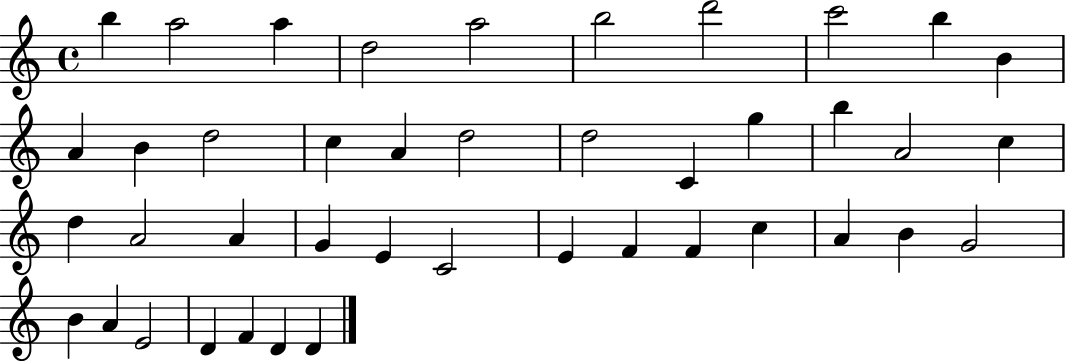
{
  \clef treble
  \time 4/4
  \defaultTimeSignature
  \key c \major
  b''4 a''2 a''4 | d''2 a''2 | b''2 d'''2 | c'''2 b''4 b'4 | \break a'4 b'4 d''2 | c''4 a'4 d''2 | d''2 c'4 g''4 | b''4 a'2 c''4 | \break d''4 a'2 a'4 | g'4 e'4 c'2 | e'4 f'4 f'4 c''4 | a'4 b'4 g'2 | \break b'4 a'4 e'2 | d'4 f'4 d'4 d'4 | \bar "|."
}